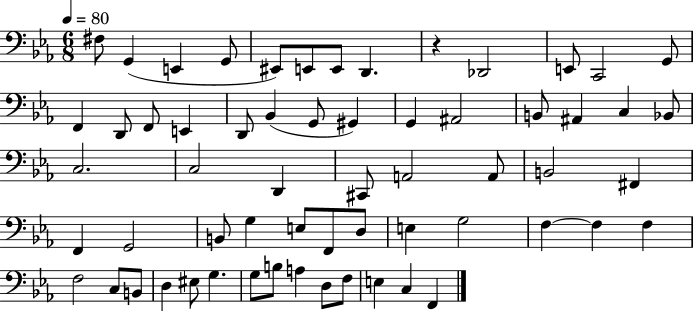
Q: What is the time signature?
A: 6/8